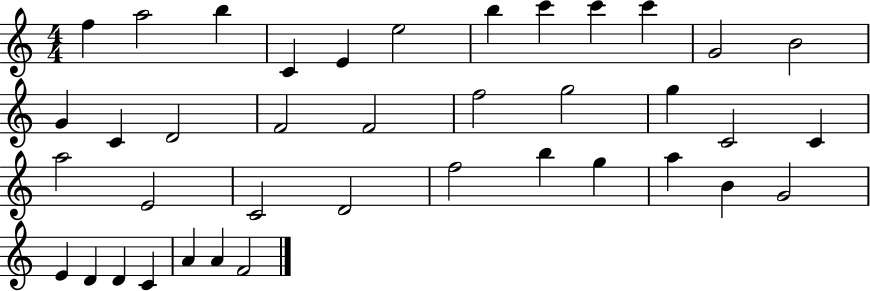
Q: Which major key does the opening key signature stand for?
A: C major